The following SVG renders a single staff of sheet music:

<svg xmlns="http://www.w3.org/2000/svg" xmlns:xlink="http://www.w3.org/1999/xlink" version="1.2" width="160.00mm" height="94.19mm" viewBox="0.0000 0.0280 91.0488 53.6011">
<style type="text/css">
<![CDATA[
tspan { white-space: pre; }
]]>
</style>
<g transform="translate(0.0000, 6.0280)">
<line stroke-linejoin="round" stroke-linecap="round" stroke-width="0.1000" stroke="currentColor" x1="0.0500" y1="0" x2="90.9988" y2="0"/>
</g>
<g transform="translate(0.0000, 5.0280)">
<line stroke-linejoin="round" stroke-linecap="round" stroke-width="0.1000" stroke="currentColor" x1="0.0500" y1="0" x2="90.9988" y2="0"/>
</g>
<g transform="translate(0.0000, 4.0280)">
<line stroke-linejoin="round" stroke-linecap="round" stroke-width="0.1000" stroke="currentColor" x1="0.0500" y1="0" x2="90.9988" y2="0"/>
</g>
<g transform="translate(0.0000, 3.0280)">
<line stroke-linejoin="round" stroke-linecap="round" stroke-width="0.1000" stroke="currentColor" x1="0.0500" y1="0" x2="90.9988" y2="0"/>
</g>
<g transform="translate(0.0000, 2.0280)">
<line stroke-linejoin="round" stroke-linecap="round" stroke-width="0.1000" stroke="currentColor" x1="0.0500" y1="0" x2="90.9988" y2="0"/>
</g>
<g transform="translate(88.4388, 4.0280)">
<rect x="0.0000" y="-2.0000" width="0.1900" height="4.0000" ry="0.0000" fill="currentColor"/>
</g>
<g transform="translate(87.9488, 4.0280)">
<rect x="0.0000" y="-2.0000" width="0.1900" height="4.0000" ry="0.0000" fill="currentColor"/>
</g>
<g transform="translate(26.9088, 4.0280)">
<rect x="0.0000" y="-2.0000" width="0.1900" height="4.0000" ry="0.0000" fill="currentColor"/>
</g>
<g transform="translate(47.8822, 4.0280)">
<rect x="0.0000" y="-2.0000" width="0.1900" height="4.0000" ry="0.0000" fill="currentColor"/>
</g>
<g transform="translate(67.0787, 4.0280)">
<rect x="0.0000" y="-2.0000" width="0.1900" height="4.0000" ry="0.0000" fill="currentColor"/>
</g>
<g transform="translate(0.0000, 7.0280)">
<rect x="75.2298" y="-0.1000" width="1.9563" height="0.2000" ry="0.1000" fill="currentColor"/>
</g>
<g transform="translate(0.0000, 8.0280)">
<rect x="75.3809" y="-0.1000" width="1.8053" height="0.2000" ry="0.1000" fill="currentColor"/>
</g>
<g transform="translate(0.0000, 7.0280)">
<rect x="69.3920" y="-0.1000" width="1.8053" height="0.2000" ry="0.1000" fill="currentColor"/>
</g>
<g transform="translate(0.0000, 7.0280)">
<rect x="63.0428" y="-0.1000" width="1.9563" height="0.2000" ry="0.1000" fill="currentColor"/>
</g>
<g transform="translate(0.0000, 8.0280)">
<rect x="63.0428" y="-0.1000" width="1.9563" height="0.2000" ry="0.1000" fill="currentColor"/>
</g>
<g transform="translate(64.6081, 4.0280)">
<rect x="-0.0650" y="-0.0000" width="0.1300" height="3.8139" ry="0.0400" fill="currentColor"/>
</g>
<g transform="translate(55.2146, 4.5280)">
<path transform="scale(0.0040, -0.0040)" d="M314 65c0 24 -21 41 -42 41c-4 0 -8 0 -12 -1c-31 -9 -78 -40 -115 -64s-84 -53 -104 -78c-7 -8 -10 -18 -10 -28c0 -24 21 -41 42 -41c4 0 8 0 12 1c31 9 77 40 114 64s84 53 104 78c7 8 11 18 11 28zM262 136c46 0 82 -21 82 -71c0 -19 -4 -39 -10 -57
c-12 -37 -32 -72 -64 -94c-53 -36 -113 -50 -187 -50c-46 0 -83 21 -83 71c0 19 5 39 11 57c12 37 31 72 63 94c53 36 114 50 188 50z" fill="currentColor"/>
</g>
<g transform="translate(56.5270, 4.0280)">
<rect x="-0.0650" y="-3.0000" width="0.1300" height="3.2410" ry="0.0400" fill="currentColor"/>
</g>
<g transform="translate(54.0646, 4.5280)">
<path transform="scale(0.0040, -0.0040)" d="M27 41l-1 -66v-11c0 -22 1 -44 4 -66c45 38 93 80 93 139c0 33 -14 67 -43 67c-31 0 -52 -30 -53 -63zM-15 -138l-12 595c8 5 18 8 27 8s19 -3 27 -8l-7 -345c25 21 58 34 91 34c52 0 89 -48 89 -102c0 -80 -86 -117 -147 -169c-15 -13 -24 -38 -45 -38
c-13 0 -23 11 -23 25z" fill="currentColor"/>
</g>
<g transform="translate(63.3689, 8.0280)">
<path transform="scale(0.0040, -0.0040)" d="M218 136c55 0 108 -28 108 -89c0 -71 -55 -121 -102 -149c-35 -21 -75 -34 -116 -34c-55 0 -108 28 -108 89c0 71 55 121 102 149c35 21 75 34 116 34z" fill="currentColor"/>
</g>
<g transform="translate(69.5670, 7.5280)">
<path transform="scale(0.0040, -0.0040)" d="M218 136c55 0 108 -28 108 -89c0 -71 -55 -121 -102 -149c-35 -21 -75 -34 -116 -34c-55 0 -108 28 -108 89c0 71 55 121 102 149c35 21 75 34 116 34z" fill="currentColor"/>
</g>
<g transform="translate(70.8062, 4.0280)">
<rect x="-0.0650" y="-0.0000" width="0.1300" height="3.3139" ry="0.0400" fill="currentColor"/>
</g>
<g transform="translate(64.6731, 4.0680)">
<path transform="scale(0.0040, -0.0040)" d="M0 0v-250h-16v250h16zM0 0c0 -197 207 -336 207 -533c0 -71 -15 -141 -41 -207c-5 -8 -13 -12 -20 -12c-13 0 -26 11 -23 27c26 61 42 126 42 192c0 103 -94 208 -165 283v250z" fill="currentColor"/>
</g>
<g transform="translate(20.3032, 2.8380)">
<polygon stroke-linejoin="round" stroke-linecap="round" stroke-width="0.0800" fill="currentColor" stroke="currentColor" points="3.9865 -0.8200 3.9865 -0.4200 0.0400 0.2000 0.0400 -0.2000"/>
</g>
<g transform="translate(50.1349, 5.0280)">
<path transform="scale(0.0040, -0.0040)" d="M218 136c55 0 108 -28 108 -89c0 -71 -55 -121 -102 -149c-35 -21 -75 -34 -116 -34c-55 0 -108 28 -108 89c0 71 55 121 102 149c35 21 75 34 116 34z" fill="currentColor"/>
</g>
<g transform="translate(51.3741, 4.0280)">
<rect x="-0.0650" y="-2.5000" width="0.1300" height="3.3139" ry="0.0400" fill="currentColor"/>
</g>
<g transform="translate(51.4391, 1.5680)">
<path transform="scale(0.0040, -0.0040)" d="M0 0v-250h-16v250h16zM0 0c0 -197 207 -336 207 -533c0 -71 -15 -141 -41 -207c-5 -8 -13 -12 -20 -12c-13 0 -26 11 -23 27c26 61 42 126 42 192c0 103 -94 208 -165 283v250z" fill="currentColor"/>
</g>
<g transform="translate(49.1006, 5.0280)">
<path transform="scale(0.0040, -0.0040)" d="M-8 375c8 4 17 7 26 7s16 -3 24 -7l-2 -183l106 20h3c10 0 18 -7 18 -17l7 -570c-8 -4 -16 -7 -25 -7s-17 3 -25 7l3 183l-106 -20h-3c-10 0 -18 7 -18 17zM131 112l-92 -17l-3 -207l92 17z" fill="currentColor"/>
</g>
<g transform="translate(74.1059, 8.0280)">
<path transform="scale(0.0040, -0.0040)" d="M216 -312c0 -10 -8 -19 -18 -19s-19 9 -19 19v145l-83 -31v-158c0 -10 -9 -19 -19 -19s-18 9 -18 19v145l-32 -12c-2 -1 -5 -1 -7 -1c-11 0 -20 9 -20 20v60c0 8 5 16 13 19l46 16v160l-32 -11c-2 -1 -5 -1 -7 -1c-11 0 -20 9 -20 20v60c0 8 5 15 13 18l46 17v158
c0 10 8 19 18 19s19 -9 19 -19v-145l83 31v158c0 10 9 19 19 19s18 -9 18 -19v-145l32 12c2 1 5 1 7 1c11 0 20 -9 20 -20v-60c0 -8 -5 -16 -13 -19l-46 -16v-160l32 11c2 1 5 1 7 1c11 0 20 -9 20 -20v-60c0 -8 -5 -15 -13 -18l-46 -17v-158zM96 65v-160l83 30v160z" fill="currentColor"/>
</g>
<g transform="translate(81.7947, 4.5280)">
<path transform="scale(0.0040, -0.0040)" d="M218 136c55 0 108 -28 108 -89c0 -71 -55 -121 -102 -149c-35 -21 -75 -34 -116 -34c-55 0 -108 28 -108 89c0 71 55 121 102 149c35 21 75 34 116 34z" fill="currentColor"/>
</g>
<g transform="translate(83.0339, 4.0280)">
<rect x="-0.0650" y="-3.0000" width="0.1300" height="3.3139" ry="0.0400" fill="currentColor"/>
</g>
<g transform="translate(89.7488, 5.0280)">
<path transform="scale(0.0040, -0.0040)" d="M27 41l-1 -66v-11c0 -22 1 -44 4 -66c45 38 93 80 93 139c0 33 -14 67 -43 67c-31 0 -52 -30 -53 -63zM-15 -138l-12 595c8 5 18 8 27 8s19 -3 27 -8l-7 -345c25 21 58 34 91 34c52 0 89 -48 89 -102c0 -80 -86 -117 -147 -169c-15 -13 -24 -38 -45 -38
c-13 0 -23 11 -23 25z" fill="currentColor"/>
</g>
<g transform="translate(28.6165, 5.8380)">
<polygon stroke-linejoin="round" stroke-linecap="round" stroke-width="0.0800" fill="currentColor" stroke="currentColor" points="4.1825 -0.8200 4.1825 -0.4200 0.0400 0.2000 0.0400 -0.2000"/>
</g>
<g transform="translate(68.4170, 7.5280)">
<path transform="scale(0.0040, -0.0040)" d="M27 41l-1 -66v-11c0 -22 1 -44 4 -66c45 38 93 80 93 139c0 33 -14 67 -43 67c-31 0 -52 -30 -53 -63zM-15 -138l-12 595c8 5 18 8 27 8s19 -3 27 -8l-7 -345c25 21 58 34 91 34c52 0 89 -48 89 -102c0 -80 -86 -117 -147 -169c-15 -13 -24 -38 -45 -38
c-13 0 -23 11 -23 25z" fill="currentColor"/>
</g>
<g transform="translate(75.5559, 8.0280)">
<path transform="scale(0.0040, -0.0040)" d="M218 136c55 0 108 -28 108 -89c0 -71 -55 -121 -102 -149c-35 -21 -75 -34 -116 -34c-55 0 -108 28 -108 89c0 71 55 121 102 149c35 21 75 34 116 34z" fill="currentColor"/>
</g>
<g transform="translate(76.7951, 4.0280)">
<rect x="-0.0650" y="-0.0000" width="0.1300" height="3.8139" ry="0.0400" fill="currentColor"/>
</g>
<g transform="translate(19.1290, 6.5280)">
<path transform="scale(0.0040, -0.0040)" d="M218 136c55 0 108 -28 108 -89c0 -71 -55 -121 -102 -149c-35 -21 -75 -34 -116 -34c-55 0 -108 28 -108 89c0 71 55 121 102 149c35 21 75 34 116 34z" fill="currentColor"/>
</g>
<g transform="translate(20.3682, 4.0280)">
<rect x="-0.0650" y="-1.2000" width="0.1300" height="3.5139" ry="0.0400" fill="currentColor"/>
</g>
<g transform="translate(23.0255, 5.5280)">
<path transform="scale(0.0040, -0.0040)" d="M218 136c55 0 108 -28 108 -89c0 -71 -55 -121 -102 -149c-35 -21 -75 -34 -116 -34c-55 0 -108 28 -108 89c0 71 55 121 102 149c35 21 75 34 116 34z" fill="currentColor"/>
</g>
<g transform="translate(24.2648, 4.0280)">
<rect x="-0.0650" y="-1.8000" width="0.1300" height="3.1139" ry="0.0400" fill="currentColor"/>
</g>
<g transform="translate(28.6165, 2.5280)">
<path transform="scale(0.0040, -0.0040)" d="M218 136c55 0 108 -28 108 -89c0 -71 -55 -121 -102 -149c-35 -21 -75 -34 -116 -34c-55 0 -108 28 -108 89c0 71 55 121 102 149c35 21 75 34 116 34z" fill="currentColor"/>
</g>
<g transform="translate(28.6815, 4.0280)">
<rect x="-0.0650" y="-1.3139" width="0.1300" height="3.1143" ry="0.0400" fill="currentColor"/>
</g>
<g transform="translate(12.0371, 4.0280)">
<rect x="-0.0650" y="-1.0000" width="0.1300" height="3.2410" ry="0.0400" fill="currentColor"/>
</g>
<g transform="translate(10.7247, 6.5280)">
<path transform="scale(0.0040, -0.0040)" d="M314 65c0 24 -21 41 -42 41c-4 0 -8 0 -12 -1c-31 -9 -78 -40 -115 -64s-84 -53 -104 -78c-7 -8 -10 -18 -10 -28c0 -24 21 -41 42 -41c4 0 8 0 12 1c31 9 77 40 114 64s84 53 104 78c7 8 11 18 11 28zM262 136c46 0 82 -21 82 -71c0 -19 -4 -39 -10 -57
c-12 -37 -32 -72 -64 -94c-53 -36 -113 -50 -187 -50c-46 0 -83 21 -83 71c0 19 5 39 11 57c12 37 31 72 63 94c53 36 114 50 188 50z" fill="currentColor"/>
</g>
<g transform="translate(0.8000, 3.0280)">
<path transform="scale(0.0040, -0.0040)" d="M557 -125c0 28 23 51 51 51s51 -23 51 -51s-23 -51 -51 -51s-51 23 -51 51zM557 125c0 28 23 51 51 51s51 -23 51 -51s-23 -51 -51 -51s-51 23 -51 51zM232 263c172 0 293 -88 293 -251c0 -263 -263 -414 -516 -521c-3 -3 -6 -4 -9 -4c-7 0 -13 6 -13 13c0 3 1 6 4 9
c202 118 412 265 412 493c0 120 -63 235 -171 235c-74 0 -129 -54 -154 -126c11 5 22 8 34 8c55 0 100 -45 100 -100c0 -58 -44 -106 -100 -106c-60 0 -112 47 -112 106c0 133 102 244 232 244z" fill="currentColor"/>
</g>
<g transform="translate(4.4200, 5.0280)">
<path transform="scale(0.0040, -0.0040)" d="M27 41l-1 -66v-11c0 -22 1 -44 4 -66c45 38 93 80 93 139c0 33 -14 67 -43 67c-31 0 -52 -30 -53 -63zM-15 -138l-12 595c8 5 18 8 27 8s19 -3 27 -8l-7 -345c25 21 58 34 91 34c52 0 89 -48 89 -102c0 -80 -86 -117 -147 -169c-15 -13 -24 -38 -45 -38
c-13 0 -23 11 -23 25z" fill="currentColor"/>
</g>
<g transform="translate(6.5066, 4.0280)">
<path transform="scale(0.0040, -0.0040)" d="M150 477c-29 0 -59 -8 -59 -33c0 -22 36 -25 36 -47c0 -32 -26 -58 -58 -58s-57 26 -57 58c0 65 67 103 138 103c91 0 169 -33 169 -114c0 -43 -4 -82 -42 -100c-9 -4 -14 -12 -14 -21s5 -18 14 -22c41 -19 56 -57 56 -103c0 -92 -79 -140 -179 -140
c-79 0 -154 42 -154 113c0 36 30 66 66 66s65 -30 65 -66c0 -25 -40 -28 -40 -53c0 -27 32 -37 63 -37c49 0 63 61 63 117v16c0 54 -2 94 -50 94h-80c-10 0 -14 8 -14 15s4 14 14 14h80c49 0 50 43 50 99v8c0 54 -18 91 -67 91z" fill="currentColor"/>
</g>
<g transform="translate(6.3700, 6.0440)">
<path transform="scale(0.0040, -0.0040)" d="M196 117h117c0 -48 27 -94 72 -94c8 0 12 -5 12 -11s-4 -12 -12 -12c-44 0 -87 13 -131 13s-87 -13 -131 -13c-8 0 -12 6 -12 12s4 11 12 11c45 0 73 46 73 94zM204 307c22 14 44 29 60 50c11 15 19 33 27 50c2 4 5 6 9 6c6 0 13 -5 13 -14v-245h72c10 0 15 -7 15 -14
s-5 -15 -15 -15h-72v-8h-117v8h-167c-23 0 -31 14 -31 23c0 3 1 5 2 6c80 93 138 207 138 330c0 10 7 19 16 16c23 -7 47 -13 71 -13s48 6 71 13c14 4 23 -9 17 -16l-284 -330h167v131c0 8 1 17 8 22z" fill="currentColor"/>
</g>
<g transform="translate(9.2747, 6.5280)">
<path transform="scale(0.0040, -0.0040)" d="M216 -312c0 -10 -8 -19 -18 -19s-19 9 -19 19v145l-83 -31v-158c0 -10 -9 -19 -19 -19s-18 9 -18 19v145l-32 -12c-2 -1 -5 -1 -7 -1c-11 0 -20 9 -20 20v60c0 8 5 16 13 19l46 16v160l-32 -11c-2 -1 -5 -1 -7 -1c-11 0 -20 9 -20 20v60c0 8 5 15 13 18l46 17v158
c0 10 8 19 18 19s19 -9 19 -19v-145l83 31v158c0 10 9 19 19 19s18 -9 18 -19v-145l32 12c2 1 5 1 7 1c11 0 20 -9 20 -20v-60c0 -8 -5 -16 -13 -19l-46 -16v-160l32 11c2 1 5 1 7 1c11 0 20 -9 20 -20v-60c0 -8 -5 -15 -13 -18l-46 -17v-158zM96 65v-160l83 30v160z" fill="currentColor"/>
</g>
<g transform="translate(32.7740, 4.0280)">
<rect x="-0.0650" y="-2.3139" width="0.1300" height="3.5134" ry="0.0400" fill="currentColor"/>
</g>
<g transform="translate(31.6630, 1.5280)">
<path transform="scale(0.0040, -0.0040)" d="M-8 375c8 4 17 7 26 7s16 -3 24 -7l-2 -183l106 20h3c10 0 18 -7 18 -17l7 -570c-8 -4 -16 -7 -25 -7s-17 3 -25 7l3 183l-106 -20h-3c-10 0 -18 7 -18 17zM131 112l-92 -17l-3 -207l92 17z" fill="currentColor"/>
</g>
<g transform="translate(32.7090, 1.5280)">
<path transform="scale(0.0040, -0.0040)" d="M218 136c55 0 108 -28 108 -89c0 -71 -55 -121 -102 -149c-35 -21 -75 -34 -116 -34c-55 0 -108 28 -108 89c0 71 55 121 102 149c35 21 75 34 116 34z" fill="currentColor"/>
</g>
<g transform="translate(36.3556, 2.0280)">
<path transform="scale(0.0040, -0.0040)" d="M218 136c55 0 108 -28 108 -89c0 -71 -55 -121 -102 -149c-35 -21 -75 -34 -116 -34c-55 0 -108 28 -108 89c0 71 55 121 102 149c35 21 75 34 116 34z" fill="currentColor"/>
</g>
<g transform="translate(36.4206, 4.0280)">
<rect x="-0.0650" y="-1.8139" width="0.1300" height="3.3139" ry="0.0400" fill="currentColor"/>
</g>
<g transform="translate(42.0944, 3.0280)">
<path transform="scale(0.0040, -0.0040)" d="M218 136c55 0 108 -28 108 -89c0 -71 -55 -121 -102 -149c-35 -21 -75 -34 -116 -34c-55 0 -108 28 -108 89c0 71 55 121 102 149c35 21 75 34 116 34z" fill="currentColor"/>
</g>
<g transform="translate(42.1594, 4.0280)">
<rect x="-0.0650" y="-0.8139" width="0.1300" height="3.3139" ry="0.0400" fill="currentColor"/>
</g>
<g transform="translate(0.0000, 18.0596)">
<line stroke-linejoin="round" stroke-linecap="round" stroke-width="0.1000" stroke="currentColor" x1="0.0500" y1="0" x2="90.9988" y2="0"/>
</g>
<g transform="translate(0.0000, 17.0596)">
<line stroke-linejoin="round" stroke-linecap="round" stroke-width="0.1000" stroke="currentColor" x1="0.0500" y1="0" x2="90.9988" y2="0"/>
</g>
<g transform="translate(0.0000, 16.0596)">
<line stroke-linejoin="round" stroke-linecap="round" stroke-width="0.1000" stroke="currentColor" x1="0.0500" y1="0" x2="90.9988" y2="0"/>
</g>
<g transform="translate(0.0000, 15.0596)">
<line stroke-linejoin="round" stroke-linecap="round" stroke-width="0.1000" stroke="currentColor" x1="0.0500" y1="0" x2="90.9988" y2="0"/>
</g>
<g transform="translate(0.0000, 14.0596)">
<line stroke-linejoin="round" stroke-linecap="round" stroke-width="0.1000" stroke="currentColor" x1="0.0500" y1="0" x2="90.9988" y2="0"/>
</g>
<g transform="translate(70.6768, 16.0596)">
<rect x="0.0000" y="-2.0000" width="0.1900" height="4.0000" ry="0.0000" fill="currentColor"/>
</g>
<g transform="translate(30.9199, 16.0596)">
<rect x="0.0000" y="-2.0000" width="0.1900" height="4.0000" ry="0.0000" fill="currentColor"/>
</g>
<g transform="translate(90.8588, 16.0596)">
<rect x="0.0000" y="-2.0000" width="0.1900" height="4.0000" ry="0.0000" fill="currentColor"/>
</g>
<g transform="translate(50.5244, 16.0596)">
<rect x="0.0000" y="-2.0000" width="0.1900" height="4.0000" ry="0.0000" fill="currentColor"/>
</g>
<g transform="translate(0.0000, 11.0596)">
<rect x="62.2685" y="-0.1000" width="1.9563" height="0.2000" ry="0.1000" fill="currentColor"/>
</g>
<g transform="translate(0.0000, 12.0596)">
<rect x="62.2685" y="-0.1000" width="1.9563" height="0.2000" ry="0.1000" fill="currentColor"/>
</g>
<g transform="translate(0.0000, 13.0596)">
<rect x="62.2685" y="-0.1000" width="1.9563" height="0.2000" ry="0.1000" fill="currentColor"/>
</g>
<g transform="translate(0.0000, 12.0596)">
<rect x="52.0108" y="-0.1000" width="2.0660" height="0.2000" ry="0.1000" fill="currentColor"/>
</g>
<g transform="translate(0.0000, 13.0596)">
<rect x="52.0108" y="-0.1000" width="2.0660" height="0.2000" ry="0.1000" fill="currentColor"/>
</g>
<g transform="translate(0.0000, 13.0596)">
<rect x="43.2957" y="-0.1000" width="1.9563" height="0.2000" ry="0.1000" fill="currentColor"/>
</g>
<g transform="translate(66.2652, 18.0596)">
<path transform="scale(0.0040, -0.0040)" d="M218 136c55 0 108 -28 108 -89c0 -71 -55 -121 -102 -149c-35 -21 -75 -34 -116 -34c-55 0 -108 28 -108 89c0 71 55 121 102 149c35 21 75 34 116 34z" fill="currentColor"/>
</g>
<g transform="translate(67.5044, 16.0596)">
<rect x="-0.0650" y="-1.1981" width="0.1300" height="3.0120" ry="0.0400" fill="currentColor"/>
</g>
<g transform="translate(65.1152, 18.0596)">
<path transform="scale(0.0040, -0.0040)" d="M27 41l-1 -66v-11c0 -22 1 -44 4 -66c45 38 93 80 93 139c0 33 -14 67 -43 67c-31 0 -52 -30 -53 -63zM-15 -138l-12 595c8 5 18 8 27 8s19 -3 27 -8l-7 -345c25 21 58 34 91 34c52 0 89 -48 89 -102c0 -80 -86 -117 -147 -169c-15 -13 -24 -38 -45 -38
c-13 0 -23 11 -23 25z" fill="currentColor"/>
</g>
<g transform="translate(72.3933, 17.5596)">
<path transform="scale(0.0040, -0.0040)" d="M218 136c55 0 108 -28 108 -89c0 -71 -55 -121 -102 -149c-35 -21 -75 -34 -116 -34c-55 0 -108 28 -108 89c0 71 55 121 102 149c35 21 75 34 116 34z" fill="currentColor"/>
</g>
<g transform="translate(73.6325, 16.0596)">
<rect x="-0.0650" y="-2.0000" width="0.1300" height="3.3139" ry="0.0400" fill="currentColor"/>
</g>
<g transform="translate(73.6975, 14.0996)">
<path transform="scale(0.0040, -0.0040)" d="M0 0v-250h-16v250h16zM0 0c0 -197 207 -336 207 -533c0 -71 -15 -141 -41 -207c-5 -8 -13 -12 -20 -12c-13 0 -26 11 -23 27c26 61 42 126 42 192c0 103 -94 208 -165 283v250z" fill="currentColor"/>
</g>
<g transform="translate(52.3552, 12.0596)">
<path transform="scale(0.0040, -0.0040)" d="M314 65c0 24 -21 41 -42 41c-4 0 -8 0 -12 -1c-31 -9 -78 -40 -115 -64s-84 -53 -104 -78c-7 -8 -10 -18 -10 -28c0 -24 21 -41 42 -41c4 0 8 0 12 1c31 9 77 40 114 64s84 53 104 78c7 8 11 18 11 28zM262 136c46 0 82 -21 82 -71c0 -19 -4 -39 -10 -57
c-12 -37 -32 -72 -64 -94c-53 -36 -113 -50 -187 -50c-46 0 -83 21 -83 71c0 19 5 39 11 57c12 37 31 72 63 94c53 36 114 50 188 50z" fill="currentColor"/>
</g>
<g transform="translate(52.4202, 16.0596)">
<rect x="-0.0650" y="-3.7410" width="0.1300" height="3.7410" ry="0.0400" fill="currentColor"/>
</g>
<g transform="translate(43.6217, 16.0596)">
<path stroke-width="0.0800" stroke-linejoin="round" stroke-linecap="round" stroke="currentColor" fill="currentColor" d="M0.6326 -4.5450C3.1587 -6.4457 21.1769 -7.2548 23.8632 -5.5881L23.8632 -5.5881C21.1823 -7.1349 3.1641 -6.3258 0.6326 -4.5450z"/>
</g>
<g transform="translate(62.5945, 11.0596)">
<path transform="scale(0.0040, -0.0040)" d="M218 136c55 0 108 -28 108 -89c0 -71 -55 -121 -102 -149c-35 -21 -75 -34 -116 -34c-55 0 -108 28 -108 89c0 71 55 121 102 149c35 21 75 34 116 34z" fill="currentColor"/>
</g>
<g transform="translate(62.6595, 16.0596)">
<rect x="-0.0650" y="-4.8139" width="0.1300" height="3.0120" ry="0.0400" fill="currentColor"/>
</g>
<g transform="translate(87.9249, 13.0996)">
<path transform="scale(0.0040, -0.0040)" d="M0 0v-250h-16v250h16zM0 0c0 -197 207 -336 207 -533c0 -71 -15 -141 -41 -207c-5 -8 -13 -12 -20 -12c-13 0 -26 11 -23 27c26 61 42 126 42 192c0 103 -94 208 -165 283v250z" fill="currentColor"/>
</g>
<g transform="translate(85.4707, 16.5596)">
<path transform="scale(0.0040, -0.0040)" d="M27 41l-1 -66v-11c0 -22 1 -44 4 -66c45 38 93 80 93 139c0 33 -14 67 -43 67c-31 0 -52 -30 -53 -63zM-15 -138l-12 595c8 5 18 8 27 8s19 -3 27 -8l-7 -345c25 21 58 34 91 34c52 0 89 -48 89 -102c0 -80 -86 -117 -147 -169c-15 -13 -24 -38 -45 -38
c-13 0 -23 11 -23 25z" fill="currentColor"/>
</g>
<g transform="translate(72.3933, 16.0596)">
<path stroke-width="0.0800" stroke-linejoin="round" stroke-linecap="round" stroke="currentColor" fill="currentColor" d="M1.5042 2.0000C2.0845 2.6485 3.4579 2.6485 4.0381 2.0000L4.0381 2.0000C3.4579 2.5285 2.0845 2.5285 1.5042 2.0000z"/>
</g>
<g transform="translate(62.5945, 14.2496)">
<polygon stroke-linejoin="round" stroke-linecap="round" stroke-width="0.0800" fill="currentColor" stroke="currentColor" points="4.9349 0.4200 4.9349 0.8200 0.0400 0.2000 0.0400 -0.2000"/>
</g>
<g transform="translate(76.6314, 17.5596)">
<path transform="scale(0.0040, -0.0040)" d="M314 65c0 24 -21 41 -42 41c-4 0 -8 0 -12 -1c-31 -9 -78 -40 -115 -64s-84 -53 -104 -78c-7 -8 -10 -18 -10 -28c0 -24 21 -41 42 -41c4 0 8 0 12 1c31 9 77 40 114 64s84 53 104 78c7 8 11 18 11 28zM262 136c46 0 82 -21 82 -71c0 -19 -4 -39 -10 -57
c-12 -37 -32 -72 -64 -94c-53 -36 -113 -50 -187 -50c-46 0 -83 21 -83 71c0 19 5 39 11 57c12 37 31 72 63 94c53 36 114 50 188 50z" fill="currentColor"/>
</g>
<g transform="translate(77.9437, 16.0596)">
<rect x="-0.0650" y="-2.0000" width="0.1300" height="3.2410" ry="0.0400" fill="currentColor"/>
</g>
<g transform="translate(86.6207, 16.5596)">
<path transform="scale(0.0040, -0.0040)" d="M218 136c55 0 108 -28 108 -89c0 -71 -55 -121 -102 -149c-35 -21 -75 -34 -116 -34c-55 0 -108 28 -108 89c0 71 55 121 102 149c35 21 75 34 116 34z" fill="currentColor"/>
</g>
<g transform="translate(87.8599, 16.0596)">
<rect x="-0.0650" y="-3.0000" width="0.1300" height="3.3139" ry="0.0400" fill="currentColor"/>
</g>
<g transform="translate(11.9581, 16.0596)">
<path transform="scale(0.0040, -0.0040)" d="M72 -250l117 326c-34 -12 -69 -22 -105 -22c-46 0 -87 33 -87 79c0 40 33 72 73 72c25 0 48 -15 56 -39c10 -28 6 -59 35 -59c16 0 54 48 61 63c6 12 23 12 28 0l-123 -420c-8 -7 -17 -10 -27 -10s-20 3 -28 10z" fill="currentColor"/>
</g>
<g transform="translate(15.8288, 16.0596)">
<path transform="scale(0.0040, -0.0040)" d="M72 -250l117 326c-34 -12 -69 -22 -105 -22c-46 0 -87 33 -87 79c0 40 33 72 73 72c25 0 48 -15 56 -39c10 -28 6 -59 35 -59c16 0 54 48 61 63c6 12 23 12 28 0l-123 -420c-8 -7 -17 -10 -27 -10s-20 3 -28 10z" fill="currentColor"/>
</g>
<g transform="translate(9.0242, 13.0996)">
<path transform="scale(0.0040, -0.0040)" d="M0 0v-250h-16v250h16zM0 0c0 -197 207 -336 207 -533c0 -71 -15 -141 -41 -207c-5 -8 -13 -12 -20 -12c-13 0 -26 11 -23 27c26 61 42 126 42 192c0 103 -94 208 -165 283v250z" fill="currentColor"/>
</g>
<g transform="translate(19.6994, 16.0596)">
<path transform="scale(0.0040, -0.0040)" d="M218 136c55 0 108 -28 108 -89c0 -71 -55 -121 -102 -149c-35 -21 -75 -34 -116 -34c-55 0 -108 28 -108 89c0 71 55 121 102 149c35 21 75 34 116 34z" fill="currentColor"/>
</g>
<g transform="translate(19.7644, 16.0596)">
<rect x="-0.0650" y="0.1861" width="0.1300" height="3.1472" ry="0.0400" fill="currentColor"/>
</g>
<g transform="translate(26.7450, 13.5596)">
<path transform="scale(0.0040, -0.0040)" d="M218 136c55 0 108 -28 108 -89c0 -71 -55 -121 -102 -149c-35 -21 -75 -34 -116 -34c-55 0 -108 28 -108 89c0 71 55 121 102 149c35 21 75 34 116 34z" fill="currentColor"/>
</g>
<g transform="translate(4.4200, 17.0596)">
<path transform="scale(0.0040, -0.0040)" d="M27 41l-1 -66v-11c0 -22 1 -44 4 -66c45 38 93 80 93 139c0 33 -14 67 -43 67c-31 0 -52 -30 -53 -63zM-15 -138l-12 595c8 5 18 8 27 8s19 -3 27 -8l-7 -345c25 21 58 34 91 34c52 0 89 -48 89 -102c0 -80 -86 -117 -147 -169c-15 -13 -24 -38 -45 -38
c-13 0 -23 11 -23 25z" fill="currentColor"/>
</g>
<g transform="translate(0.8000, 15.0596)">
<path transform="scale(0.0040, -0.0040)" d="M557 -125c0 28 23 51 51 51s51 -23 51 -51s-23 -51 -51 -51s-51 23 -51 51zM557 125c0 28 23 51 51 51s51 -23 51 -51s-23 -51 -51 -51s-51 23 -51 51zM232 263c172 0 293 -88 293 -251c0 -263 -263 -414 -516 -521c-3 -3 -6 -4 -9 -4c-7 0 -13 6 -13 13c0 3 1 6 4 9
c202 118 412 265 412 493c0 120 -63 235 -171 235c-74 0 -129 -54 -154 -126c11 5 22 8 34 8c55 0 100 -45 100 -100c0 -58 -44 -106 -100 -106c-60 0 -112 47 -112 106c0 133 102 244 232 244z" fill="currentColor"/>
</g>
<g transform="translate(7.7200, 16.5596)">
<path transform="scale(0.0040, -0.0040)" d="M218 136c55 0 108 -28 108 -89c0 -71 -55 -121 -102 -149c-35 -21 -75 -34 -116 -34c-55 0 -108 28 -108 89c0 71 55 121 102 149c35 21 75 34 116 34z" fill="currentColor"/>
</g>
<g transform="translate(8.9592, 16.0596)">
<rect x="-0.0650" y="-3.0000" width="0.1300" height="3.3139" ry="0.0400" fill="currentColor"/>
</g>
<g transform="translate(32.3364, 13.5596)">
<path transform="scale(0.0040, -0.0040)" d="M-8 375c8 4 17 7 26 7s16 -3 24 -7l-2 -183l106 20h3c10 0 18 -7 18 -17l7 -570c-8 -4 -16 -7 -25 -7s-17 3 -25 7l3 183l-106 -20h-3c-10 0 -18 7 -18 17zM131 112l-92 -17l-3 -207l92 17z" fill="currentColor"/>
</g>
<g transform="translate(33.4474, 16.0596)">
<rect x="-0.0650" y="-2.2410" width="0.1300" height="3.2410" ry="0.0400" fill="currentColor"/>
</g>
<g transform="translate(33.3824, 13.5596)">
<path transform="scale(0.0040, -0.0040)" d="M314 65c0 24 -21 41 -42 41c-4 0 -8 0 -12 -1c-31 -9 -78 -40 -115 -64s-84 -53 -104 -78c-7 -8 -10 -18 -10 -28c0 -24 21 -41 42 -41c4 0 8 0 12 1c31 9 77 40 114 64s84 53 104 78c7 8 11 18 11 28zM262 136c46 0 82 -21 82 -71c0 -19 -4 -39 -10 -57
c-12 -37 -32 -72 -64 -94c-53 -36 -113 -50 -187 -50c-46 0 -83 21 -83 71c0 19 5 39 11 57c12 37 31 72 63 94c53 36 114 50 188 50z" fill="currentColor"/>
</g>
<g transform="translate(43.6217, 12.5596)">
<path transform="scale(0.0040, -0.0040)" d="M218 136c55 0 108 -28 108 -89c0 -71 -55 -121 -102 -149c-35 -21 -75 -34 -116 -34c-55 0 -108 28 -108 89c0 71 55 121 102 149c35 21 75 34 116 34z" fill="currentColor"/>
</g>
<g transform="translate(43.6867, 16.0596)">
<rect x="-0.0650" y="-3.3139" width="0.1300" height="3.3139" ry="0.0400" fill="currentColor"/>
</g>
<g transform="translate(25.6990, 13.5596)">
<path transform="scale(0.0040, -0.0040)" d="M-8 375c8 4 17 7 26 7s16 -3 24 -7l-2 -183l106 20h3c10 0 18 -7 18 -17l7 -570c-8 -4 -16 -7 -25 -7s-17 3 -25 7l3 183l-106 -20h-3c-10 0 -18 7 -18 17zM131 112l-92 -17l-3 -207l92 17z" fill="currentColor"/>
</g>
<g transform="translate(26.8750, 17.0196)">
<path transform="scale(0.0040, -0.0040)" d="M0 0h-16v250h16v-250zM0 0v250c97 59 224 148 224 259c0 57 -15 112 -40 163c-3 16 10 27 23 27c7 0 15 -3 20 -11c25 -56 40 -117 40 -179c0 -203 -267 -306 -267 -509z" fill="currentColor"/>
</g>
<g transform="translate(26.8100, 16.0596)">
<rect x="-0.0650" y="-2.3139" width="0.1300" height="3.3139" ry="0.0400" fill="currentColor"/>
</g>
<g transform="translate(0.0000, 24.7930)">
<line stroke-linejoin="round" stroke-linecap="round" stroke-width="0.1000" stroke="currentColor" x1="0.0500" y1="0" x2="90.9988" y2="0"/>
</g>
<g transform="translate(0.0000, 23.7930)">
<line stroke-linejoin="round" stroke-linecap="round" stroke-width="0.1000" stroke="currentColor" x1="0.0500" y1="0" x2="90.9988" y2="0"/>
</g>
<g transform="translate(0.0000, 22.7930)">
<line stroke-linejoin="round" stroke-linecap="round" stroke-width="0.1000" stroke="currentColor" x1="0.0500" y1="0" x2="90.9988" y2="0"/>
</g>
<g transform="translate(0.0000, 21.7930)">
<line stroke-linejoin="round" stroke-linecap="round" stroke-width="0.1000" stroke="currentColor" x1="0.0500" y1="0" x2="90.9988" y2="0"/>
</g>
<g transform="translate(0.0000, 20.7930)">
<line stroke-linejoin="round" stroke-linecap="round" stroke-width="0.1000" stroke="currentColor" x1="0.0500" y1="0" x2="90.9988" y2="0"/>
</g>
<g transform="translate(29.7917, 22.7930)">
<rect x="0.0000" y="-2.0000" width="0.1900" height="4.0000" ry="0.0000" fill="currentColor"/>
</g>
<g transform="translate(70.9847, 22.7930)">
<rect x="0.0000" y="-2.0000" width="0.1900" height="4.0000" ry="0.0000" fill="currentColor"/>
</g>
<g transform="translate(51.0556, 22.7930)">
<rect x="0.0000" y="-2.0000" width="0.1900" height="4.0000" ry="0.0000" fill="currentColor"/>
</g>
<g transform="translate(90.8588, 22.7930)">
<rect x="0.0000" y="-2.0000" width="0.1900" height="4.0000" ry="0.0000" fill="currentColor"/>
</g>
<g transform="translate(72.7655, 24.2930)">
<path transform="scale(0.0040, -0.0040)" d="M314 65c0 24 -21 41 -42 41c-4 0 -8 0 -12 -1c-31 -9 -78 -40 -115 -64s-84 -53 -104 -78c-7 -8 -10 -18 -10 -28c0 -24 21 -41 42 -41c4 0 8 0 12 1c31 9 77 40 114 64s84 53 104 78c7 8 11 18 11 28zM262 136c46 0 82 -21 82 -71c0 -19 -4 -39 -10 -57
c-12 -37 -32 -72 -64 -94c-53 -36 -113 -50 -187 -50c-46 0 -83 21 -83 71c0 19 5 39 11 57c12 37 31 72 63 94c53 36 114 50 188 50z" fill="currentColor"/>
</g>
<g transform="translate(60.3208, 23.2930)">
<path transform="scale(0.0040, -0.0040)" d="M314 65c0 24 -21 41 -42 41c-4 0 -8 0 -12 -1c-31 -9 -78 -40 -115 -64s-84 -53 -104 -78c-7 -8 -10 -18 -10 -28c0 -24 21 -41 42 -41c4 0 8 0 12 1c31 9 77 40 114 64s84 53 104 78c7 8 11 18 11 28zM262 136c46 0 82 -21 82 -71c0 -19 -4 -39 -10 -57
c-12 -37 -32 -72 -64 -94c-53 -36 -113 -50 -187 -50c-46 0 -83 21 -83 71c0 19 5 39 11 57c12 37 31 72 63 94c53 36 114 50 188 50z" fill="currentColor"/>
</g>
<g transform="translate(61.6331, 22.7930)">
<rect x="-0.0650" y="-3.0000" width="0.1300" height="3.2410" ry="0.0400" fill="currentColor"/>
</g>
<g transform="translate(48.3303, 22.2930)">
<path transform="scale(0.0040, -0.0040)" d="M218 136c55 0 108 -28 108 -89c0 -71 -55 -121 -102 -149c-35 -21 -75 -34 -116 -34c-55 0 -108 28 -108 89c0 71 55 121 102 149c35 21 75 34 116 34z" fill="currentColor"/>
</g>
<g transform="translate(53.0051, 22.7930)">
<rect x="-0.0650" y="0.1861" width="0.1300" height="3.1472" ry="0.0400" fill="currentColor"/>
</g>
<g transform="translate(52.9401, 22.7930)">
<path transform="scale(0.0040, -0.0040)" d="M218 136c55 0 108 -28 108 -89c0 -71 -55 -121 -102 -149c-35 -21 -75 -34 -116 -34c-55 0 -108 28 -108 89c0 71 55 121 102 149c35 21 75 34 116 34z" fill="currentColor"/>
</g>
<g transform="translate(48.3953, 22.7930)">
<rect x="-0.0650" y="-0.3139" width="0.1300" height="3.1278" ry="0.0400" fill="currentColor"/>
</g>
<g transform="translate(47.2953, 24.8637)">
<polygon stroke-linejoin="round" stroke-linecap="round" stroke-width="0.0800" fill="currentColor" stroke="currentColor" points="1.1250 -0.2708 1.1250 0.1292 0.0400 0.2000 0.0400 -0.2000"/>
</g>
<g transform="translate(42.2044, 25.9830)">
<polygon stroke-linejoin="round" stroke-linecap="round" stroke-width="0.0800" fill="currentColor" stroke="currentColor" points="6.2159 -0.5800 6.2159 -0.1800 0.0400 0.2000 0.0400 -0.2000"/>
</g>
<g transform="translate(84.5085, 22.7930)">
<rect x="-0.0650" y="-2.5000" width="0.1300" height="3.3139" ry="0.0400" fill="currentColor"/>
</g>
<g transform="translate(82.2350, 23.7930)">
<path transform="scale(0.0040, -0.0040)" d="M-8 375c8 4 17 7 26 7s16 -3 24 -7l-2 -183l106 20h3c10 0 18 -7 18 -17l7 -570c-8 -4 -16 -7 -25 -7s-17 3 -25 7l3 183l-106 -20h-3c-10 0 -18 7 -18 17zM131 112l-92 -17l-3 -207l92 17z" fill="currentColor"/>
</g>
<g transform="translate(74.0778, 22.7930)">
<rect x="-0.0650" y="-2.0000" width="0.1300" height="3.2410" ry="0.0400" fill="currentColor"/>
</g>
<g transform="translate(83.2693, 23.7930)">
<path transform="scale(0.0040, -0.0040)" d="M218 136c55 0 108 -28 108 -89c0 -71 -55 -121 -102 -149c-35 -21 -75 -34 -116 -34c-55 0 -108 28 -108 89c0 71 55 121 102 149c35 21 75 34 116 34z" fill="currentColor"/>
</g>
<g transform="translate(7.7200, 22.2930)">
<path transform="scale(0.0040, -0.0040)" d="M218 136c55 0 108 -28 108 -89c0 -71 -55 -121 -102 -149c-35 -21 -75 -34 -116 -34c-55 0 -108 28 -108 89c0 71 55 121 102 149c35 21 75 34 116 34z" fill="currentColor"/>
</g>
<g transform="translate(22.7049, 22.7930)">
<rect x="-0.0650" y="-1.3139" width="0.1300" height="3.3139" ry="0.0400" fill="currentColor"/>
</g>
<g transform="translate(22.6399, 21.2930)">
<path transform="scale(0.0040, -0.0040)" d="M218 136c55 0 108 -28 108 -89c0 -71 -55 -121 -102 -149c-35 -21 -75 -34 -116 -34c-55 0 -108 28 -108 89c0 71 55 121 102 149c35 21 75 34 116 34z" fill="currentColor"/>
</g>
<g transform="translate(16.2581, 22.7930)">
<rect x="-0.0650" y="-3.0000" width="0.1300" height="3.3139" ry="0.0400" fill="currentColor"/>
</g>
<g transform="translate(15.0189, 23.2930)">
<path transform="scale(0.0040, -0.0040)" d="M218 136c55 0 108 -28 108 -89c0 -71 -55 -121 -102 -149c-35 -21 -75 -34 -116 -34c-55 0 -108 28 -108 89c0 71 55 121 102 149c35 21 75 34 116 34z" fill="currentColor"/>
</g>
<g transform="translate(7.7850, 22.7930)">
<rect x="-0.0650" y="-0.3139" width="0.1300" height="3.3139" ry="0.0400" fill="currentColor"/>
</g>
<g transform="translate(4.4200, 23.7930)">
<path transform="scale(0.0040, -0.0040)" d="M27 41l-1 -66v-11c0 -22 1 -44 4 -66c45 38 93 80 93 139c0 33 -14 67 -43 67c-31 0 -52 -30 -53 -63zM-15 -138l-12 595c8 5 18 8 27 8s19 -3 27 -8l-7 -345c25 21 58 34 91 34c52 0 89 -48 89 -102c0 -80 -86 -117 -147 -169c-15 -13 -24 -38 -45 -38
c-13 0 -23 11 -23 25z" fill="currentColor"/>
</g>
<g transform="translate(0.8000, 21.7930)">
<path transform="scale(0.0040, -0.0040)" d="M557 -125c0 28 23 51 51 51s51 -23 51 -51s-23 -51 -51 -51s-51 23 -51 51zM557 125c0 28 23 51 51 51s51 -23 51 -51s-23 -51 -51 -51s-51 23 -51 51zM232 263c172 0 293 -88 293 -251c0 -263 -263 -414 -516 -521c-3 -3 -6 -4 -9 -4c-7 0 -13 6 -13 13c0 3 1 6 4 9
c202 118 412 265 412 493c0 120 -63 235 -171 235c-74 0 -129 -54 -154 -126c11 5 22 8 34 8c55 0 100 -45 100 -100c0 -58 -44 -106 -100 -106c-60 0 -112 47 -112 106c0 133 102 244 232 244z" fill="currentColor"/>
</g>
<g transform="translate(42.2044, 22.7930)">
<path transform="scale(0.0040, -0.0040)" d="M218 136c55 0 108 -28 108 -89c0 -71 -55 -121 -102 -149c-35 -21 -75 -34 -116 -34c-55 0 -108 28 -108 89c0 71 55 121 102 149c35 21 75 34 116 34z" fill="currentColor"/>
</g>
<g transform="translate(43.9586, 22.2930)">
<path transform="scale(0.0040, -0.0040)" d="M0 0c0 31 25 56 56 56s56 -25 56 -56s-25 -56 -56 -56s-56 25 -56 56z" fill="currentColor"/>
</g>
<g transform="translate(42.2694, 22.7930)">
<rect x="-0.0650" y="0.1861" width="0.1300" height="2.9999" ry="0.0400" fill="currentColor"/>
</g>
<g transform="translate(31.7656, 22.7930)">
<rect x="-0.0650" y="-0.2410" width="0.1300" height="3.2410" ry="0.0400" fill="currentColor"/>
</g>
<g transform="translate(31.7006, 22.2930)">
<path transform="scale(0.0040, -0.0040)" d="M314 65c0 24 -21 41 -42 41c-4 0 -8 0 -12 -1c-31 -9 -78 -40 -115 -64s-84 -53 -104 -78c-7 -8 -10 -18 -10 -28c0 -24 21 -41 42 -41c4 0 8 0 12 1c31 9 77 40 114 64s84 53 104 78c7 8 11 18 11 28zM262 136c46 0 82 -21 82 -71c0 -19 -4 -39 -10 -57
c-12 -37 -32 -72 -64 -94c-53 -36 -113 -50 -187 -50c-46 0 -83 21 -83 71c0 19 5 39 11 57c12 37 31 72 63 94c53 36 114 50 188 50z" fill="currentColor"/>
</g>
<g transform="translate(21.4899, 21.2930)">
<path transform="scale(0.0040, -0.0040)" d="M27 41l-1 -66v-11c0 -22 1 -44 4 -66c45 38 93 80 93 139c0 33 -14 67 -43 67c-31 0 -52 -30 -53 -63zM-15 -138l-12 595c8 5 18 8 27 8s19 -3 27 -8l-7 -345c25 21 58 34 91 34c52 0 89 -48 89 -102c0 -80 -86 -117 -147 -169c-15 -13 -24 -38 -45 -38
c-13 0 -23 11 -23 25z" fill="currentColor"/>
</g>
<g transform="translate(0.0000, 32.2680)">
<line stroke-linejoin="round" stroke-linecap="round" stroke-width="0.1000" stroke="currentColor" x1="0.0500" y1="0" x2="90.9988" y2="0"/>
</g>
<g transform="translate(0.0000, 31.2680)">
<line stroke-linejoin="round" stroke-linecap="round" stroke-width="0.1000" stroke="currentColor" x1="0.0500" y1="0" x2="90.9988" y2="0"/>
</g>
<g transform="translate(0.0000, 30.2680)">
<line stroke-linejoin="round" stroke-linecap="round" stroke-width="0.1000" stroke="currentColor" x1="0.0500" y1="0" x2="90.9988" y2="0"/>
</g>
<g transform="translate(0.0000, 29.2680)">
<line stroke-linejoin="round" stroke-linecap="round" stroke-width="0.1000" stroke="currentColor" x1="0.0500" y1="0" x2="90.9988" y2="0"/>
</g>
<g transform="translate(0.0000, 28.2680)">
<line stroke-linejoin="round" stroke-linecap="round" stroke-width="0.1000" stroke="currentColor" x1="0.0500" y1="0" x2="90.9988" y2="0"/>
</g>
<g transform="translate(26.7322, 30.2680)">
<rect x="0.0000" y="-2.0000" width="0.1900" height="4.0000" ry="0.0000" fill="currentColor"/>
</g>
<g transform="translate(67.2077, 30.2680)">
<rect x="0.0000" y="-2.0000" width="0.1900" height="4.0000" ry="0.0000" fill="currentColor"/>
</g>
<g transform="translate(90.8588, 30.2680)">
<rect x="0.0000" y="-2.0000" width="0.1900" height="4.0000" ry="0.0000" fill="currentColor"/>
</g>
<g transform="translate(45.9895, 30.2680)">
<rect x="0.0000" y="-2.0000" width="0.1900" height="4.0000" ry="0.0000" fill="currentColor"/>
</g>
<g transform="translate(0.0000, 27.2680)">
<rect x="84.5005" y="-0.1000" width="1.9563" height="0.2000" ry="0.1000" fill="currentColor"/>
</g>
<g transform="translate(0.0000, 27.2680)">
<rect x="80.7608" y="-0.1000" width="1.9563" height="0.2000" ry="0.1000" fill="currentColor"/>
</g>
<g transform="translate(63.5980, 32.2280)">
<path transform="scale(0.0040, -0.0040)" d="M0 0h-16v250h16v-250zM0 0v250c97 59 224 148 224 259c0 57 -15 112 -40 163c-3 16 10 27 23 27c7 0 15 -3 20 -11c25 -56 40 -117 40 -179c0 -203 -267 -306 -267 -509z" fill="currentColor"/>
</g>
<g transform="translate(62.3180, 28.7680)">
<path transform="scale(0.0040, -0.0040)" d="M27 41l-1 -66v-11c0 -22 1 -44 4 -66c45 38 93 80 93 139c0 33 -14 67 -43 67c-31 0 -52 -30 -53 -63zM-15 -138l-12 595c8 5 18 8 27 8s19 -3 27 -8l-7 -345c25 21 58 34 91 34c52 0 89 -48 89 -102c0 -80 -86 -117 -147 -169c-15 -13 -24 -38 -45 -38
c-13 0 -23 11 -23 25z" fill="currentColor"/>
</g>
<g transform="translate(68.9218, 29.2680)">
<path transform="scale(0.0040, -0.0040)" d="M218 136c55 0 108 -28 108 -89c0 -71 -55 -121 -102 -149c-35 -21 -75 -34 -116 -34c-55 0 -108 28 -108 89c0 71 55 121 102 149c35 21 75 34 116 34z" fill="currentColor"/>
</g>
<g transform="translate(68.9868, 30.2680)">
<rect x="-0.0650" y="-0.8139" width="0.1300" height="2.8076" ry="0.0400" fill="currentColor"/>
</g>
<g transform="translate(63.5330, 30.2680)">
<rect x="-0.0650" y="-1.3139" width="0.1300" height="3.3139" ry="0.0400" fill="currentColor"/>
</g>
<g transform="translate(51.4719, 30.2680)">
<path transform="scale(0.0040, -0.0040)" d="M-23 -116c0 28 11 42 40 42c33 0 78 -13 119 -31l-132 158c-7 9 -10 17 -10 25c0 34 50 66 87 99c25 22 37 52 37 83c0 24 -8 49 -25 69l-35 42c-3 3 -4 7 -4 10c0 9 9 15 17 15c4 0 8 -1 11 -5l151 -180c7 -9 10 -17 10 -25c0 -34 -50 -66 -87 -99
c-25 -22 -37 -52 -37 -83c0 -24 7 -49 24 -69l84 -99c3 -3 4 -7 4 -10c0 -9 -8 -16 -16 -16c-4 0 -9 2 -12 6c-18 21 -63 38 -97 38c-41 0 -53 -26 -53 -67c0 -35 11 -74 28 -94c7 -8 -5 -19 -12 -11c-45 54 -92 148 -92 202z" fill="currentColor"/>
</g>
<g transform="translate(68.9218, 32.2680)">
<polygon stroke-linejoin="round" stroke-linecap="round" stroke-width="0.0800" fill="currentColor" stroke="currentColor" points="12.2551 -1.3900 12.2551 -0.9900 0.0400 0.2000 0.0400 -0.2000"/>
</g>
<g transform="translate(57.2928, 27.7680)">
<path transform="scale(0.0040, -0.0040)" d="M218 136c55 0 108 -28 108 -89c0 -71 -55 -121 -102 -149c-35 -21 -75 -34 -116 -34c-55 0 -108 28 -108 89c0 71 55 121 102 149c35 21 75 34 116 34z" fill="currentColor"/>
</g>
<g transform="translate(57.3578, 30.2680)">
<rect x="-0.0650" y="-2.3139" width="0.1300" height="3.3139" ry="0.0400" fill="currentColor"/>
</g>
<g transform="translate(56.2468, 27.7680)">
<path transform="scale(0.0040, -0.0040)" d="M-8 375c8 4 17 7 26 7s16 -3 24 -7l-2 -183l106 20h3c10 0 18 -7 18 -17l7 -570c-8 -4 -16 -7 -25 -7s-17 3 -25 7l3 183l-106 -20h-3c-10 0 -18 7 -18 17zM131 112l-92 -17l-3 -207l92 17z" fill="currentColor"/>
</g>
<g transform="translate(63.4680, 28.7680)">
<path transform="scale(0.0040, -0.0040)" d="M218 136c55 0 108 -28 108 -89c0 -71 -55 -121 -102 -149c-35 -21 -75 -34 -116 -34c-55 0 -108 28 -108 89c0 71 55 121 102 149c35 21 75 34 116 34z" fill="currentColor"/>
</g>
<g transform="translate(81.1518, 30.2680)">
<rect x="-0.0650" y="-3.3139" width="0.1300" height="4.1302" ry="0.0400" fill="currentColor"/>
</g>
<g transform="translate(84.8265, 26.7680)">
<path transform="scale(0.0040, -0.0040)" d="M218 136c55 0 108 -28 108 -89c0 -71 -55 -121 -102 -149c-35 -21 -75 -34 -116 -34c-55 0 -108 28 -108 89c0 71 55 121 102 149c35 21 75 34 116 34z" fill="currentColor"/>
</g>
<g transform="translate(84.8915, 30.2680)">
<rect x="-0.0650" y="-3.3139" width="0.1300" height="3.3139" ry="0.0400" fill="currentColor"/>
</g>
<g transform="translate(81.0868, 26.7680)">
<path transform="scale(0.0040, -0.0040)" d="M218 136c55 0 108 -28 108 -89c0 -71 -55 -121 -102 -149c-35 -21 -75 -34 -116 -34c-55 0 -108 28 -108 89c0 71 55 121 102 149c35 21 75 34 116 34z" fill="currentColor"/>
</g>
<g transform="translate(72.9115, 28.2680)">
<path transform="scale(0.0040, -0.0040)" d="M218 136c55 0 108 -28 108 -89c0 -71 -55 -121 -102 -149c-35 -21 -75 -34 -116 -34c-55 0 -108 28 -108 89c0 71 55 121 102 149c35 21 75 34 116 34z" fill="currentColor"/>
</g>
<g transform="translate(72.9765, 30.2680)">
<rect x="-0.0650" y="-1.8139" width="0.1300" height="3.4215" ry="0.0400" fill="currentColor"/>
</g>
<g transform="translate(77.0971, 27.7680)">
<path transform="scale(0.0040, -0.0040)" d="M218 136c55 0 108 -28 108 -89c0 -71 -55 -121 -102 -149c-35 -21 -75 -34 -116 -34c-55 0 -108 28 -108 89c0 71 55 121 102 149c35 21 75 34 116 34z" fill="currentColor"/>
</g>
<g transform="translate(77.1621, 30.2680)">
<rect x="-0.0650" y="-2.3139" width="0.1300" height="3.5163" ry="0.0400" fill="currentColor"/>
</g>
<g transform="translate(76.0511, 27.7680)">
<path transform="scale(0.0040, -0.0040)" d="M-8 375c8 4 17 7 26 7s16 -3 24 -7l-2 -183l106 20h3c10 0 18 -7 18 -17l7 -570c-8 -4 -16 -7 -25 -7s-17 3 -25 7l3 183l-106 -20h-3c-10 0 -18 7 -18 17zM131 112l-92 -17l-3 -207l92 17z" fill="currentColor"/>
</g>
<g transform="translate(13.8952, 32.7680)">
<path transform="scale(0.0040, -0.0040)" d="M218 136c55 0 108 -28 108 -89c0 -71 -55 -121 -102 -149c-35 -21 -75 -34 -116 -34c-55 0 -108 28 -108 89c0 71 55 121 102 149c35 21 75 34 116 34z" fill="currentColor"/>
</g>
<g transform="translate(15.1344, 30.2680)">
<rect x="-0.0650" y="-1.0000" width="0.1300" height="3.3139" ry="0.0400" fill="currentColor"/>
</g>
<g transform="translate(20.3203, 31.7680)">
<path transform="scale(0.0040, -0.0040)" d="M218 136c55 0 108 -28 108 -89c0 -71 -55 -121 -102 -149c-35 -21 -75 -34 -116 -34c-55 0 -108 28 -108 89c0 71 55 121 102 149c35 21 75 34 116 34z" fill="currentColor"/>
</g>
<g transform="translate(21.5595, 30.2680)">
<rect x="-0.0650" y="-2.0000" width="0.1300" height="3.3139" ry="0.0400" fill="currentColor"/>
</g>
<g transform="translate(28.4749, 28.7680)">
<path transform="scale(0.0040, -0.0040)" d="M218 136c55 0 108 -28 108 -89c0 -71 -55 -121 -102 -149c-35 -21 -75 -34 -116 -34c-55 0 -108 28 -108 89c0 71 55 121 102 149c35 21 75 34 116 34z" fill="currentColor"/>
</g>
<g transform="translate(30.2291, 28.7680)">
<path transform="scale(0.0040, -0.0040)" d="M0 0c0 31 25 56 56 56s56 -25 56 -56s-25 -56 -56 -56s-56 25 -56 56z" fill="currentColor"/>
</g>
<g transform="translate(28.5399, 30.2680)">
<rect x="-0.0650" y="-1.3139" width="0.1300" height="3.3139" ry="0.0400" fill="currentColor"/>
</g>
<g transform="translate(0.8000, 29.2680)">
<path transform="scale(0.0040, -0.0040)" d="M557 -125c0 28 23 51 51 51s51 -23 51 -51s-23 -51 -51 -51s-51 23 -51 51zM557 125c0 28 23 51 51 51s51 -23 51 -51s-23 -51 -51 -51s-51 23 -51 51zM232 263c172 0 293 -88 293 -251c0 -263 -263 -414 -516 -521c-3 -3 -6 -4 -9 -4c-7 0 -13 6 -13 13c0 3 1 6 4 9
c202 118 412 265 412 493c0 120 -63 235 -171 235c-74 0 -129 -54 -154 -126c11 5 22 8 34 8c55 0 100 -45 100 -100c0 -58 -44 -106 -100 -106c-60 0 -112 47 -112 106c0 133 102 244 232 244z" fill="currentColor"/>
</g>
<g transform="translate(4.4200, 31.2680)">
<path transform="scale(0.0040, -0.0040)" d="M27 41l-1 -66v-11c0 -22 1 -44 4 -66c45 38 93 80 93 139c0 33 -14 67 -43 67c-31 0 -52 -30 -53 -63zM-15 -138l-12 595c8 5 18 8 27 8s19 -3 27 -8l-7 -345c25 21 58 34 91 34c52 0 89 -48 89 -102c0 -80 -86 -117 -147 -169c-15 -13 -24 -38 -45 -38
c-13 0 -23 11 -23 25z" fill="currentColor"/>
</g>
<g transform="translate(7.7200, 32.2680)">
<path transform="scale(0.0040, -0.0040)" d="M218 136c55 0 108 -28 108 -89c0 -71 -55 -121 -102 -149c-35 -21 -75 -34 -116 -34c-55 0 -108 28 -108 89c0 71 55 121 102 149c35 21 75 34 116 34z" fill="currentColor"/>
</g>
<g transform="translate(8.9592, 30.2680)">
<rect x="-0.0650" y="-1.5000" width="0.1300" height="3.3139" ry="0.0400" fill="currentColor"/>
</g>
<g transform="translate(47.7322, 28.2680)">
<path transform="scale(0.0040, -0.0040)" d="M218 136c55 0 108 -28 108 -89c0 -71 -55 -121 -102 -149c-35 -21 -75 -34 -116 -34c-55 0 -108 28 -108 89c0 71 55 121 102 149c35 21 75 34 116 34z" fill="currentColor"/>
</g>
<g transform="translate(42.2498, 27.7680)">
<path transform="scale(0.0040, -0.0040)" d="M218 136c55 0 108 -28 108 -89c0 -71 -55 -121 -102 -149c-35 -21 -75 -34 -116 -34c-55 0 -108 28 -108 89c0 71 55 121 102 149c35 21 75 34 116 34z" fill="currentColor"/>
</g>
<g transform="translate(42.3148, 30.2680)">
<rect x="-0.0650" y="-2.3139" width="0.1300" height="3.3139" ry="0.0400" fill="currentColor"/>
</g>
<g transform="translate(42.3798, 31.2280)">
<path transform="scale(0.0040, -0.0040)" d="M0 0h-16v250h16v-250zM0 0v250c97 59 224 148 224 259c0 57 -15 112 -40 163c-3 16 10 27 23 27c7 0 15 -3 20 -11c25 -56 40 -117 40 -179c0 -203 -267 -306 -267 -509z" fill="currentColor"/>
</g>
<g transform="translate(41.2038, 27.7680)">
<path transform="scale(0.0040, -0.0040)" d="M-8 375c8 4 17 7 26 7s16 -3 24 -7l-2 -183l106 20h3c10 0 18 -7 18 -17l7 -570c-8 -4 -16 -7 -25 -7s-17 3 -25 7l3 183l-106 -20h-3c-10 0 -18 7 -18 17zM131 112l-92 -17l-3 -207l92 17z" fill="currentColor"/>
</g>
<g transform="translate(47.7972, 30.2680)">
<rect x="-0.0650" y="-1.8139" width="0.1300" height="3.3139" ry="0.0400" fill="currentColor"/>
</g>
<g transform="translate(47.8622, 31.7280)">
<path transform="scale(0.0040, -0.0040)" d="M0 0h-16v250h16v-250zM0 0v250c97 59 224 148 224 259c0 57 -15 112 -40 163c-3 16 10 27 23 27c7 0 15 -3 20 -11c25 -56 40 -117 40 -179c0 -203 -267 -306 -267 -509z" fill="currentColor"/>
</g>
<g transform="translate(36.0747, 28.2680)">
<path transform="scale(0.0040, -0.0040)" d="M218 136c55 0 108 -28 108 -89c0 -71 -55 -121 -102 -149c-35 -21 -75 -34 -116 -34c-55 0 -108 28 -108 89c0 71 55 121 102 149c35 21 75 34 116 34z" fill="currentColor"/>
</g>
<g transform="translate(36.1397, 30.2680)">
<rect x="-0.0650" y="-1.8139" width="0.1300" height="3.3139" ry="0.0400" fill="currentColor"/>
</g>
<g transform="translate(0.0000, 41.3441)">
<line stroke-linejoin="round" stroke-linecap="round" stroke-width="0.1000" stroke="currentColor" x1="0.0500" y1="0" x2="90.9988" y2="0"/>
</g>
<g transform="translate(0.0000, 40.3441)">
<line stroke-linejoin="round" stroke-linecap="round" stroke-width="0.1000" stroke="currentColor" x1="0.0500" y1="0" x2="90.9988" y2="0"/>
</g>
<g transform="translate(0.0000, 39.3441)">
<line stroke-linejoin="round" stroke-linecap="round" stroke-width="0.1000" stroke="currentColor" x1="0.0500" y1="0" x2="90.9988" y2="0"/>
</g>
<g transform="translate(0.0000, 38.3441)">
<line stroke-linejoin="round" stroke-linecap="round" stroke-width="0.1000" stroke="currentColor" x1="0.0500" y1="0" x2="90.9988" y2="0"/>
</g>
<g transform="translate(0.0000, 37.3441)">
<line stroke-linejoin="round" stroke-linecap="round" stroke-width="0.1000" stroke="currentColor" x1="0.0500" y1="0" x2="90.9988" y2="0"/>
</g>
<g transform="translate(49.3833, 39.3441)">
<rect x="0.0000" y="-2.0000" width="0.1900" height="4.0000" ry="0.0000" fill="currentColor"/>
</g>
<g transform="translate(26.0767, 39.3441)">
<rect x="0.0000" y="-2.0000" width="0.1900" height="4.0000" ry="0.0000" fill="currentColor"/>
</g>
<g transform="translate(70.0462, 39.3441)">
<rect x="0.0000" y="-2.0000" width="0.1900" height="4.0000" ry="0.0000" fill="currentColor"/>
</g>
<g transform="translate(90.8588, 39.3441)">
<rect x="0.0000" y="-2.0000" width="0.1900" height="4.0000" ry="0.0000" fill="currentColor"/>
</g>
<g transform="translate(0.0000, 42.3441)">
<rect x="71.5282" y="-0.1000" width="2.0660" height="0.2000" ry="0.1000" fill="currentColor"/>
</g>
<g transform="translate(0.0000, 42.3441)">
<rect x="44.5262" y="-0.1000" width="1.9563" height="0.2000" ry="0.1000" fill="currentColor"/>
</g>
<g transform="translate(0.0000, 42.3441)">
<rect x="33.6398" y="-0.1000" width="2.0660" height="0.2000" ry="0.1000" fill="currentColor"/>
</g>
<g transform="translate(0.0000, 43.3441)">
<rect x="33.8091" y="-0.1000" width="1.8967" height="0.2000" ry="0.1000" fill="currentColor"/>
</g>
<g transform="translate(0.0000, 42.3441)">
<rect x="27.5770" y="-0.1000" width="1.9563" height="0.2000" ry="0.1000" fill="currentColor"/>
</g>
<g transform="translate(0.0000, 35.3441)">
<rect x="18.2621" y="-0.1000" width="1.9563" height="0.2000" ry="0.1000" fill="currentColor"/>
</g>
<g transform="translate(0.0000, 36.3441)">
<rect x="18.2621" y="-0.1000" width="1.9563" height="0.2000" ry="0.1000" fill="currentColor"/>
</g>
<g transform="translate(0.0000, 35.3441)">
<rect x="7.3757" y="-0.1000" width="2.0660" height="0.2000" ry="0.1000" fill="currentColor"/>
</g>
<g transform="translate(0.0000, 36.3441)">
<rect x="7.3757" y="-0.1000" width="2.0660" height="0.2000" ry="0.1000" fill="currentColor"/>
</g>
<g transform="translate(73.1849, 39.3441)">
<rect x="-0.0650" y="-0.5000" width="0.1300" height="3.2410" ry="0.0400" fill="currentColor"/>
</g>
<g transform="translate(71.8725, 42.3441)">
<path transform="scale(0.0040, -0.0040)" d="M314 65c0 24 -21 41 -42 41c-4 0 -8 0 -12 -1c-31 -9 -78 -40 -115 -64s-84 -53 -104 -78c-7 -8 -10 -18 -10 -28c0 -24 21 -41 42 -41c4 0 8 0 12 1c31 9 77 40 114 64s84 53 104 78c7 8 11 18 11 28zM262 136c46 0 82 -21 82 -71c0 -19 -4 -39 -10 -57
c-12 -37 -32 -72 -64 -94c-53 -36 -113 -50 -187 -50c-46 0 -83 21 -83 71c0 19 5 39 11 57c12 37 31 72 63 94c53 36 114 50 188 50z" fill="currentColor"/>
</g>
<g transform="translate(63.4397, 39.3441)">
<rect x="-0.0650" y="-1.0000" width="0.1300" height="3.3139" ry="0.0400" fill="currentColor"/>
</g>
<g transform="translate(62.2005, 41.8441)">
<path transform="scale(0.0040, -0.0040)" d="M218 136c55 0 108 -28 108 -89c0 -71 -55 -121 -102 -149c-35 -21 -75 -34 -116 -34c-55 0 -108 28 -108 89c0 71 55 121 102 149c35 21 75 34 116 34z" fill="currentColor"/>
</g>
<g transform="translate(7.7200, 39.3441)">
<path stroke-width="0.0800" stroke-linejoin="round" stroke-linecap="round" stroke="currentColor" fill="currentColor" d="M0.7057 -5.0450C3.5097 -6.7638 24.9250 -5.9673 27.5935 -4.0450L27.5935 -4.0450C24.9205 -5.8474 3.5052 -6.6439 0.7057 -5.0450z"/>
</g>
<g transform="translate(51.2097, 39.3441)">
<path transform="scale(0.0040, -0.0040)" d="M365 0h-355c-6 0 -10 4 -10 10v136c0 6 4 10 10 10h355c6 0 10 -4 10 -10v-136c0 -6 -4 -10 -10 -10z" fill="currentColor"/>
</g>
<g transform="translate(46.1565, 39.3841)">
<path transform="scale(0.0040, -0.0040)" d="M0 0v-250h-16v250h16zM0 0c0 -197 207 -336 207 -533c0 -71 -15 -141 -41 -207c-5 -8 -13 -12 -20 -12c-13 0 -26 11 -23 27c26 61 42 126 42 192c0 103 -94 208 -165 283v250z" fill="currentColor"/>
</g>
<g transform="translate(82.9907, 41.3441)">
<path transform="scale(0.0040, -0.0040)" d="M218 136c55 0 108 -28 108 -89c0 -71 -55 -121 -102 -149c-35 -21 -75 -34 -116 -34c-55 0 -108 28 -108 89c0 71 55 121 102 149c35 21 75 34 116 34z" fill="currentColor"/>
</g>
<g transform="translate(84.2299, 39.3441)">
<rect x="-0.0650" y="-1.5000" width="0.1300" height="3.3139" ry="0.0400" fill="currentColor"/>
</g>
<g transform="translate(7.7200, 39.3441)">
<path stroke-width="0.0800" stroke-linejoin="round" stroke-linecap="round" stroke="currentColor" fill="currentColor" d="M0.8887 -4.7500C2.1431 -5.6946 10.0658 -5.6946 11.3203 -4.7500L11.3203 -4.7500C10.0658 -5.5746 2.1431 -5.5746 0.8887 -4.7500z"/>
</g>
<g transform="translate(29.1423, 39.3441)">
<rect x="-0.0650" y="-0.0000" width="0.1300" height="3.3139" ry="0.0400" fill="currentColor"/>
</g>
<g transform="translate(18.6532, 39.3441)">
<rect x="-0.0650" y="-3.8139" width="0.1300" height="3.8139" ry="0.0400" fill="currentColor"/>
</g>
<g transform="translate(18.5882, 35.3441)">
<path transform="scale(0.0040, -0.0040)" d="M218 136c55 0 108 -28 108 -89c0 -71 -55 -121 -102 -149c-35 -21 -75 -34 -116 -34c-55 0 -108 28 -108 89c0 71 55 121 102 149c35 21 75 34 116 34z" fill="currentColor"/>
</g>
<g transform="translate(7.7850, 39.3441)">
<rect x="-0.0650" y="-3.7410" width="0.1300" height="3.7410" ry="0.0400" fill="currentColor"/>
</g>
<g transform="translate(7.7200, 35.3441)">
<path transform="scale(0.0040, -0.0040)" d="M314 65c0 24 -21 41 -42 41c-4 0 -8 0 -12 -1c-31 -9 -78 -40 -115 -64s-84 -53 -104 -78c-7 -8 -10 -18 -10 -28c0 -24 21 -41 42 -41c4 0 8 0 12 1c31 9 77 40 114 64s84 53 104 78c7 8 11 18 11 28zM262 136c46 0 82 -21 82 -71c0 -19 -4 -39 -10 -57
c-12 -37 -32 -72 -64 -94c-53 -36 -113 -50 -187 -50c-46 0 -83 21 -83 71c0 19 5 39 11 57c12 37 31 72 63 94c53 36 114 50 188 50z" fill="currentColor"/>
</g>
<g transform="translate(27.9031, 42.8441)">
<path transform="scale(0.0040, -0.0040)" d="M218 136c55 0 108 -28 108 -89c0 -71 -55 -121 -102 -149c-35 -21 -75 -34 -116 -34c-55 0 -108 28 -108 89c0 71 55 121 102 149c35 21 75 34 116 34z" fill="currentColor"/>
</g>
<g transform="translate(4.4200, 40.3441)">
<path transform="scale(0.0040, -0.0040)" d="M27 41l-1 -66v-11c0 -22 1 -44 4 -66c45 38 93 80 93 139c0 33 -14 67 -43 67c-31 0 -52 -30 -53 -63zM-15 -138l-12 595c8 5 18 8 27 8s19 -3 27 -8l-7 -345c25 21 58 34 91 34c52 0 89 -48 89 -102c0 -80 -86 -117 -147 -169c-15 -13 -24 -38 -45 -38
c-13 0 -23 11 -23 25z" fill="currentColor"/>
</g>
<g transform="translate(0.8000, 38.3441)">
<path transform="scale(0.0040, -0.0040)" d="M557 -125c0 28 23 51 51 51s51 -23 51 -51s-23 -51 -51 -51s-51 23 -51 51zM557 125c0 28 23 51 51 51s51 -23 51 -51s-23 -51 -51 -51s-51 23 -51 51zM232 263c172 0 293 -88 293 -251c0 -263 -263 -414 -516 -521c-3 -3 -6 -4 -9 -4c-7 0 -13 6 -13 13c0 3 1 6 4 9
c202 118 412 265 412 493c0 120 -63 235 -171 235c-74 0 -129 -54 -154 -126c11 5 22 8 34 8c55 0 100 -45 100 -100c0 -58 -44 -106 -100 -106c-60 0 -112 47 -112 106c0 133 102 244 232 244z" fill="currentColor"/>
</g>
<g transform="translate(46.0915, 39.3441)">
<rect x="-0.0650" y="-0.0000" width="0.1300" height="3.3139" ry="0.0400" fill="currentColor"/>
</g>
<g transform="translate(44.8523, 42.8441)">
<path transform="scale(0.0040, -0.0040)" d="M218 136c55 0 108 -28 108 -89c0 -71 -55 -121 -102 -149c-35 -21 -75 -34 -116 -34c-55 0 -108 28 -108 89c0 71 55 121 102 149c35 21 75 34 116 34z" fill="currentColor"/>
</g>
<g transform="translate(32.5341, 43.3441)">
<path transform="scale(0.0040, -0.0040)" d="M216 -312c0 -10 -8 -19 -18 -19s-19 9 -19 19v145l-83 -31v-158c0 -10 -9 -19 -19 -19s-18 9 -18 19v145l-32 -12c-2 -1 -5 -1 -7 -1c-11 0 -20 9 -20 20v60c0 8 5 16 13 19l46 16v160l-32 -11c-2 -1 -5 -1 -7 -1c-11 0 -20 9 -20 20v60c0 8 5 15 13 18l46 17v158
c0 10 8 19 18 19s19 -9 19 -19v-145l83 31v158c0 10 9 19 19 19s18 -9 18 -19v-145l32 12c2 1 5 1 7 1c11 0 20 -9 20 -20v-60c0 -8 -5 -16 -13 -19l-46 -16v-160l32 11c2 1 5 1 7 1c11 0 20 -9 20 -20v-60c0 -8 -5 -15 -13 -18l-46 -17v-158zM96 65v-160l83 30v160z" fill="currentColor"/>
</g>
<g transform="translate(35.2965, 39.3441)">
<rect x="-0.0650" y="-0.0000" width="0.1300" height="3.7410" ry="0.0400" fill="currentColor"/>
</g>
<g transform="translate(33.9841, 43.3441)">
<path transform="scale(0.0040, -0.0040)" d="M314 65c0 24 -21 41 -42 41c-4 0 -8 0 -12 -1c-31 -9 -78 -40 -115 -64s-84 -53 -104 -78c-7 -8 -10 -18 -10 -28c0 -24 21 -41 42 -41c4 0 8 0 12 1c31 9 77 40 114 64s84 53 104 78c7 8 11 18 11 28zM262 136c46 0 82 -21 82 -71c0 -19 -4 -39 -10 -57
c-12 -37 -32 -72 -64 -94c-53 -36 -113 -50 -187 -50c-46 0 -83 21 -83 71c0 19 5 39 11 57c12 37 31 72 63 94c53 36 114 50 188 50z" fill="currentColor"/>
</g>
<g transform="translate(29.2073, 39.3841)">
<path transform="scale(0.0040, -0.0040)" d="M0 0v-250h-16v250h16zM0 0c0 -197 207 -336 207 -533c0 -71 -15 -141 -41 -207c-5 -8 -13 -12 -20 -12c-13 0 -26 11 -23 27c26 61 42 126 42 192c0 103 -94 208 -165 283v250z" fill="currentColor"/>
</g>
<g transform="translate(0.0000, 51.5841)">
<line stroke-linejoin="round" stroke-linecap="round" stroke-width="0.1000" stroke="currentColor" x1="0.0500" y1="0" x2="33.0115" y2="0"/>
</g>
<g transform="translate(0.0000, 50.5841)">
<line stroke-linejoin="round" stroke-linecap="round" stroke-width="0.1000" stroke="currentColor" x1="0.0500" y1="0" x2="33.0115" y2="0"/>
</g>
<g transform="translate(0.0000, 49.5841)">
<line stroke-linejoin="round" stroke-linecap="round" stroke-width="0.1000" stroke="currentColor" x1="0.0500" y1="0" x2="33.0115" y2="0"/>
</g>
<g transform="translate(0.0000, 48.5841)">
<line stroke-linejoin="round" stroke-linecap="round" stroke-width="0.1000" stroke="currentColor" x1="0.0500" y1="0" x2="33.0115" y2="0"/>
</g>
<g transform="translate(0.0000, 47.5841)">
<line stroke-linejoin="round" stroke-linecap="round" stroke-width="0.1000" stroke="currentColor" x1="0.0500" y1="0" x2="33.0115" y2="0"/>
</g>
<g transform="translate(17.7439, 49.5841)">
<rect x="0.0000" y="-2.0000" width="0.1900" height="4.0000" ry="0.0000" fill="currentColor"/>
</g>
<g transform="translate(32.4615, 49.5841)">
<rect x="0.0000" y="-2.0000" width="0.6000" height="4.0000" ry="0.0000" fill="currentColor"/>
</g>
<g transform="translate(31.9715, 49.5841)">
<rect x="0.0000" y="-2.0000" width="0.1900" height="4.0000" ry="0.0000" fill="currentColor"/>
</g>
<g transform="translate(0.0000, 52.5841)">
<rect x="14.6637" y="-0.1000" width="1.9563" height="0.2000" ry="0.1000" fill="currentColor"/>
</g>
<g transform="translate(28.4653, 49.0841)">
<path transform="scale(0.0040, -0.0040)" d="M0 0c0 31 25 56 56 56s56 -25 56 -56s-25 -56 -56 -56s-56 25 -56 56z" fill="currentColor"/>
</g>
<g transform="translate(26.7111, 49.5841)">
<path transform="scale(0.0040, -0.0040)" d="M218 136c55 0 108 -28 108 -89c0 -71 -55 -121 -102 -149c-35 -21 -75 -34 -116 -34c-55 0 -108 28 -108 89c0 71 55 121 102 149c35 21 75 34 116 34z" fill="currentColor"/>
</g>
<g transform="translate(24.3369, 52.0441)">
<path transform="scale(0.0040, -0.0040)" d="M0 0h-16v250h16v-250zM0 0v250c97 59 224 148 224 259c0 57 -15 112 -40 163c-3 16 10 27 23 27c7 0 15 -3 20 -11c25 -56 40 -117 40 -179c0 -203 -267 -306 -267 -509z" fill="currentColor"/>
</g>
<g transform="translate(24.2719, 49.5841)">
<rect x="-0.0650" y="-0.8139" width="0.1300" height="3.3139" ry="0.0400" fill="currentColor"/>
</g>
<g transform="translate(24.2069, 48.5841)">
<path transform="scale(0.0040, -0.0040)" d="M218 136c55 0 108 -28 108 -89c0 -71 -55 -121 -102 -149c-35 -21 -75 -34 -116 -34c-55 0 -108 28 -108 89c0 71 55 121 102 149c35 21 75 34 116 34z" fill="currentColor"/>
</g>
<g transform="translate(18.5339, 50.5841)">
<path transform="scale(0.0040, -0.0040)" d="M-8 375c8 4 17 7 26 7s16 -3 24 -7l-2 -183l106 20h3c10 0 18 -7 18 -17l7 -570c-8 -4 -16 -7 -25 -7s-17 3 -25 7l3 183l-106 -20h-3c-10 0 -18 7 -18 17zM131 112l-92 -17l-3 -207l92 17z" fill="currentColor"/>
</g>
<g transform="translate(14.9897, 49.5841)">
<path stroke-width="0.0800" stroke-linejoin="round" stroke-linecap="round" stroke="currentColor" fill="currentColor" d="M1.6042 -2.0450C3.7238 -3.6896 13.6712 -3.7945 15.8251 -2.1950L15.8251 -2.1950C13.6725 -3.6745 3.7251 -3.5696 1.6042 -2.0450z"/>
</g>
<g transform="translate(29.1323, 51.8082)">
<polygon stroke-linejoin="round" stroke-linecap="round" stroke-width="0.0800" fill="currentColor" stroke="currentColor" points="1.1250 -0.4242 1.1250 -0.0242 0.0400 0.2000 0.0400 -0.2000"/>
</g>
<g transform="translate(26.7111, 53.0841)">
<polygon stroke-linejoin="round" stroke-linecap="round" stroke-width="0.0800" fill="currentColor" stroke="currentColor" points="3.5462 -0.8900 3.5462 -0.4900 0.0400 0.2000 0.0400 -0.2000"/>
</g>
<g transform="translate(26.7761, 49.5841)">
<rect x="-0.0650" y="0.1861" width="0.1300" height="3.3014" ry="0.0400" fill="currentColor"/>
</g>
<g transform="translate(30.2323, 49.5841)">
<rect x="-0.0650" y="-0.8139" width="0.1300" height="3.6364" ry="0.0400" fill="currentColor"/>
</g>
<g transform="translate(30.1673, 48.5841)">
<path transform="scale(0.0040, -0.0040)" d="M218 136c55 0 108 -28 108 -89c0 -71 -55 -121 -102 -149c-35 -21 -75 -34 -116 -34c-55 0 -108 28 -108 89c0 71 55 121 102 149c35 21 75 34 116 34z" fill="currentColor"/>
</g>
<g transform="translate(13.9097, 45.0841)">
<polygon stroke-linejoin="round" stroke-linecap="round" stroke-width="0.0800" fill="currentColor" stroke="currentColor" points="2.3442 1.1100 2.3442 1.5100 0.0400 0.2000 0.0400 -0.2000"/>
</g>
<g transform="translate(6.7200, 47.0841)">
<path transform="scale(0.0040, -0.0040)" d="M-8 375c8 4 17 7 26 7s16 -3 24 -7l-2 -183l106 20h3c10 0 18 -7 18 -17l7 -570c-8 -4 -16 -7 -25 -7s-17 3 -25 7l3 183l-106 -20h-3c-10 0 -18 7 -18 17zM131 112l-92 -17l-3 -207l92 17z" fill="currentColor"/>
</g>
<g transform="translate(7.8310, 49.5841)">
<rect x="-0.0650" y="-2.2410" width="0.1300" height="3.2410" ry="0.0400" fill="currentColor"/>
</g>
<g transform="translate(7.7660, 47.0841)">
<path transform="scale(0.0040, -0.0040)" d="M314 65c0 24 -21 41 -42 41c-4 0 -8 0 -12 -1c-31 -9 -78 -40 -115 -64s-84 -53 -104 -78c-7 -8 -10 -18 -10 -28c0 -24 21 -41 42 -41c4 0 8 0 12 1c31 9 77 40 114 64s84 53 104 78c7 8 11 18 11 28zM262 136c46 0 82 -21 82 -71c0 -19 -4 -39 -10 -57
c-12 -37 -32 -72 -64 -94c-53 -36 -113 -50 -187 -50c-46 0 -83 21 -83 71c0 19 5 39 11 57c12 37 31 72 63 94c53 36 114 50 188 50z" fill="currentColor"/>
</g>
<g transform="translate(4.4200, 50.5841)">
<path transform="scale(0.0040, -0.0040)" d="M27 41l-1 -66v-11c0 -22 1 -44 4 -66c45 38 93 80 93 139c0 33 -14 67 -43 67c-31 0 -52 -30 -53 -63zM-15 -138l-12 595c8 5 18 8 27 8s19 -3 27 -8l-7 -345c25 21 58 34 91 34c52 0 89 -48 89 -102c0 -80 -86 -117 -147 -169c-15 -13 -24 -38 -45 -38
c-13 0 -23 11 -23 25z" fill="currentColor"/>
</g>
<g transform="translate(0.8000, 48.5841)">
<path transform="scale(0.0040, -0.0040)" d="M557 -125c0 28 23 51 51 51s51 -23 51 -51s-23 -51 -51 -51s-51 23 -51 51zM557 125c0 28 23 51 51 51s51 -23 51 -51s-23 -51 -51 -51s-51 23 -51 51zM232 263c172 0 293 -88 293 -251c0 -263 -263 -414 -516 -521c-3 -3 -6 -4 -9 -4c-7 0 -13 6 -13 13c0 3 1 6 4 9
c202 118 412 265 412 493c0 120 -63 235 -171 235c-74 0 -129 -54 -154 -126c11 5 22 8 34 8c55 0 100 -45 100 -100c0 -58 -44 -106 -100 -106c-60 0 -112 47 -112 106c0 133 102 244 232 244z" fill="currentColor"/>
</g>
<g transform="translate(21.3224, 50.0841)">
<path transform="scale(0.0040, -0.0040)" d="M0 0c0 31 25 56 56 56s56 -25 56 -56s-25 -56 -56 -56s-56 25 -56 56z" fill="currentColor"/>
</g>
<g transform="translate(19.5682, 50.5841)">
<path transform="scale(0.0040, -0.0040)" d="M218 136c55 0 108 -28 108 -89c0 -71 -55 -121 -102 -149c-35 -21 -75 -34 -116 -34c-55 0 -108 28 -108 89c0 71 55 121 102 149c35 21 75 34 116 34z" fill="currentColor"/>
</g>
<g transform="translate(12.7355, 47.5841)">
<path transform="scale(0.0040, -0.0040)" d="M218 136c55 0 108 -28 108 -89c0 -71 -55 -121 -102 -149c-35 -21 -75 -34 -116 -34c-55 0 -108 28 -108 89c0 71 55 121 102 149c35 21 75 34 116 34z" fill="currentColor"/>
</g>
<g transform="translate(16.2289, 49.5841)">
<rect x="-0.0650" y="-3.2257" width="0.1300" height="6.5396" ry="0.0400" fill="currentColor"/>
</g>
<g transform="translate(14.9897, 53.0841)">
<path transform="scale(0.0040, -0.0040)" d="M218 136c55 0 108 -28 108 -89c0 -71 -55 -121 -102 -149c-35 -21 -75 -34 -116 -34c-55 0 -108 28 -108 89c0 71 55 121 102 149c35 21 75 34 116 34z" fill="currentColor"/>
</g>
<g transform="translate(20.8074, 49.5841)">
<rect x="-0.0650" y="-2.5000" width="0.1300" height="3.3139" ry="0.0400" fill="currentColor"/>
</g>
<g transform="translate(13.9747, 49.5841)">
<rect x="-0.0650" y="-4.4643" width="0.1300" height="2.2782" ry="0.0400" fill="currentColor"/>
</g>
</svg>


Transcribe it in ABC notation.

X:1
T:
M:3/4
L:1/8
K:F clef=bass
^F,,4 ^F,, A,, | G, =B, A,2 F,2 | =B,, _C,4 =C,, | _D,,2 ^C,,2 =C,2 ||
K:F clef=bass
C, z z D,2 =B, | =B,4 (D2 | E4 G _G,,) | A,,- A,,4 _C, |
E,2 C,2 _G,2 | E,4 D,3/2 E,/2 | D,2 C,4 | A,,4 =B,,2 |
G,,2 F,,2 A,,2 | G,3 A,2 =B, | A, z2 =B,2 _G, | F, A, =B, D D2 |
(E4- E2 | D,, ^C,,4) D,, | z4 F,,2 | E,,4 G,,2 |
=B,4 A, (D,, | =B,,3 F, D,3/2 F,/2) |]